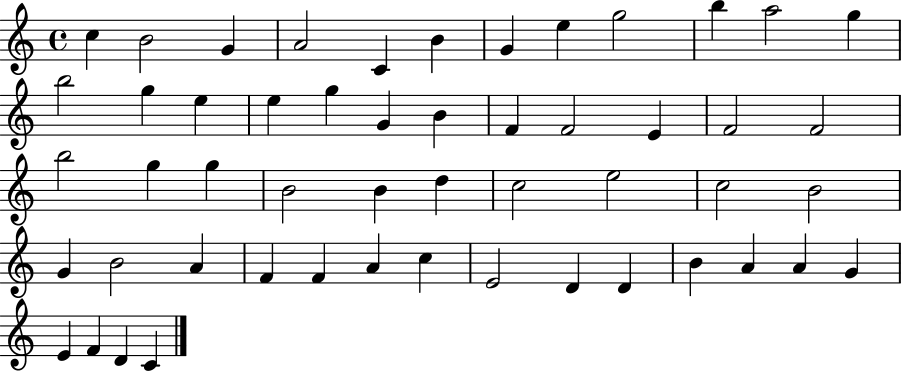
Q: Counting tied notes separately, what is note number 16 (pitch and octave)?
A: E5